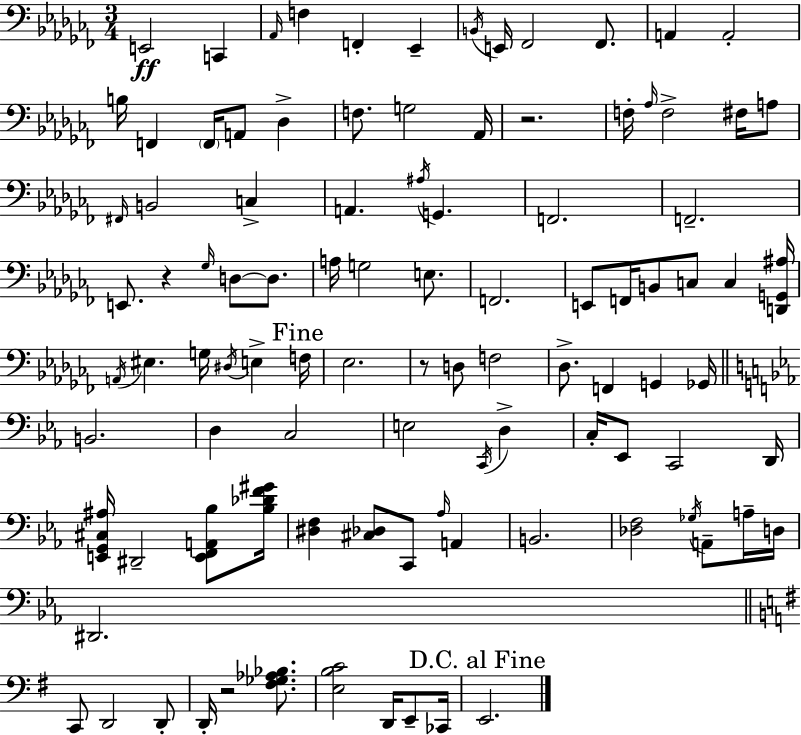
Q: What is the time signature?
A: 3/4